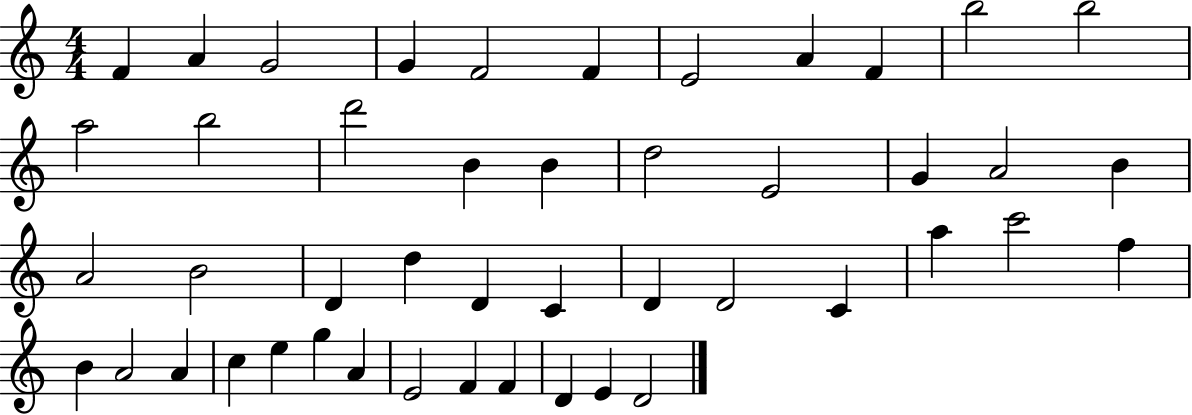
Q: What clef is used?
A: treble